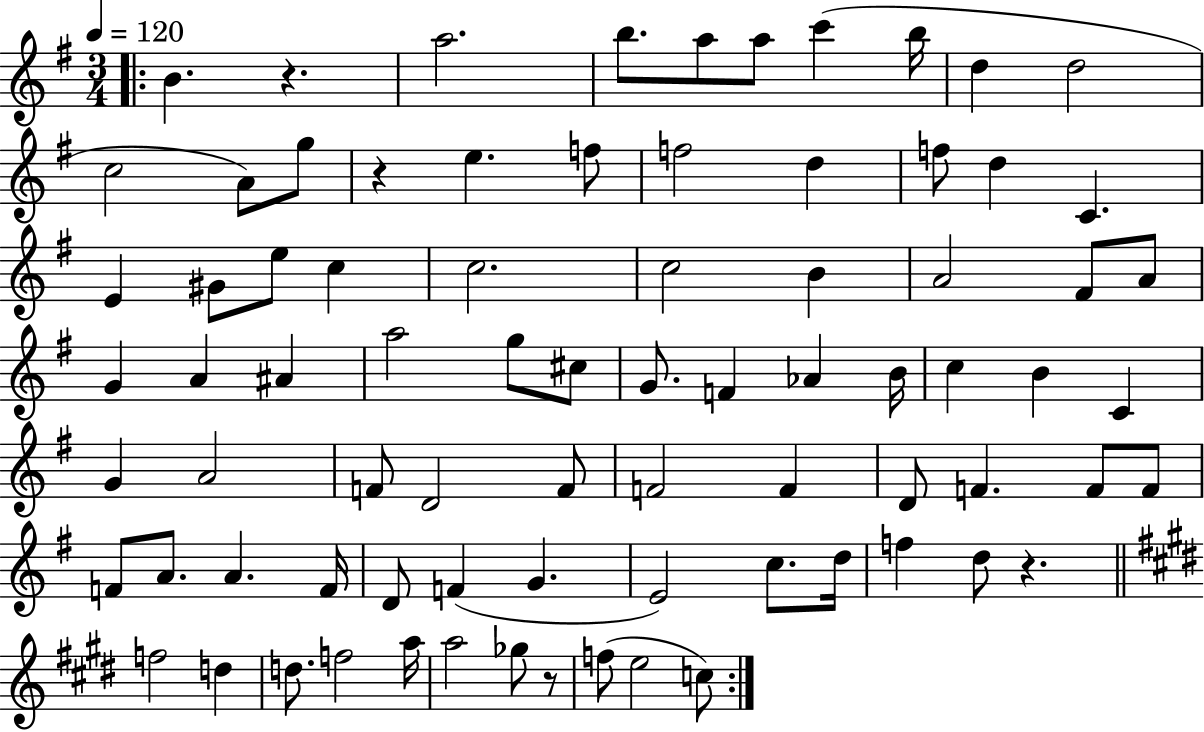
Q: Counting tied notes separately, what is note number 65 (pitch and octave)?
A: D5